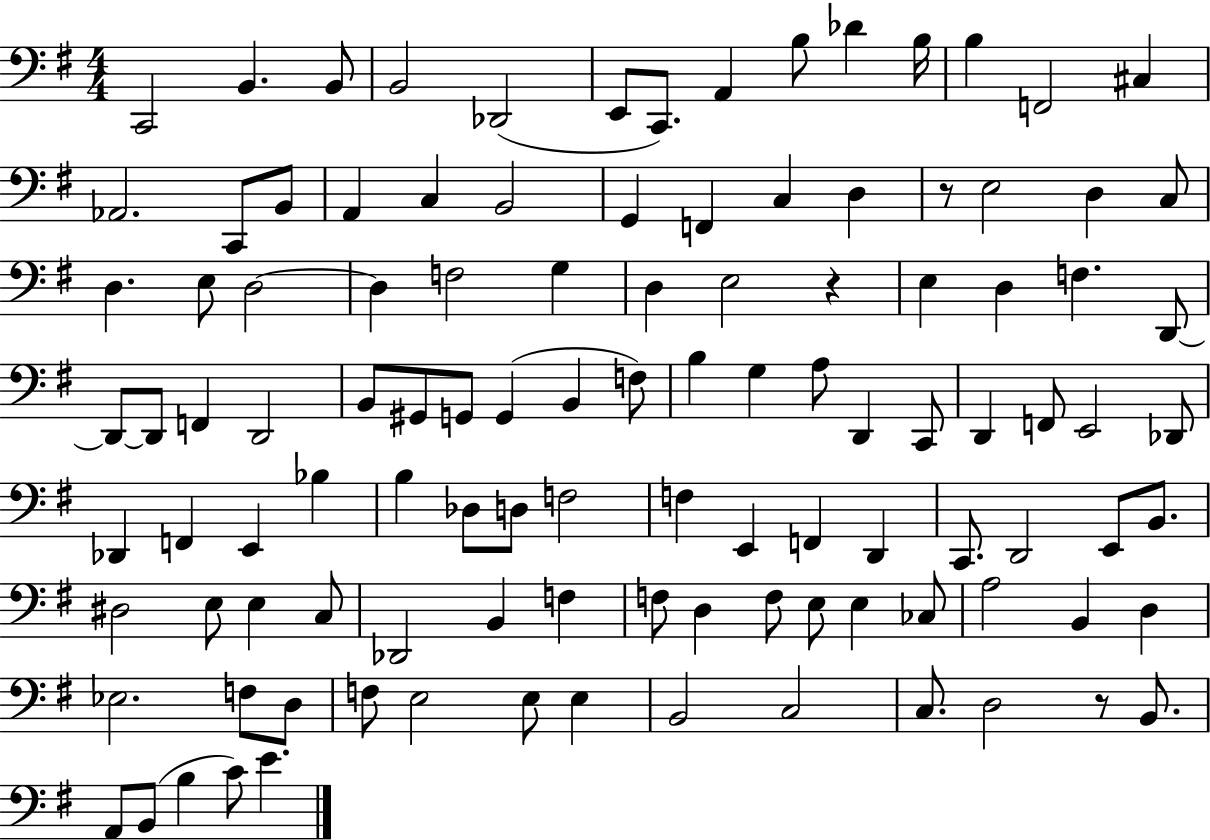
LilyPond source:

{
  \clef bass
  \numericTimeSignature
  \time 4/4
  \key g \major
  c,2 b,4. b,8 | b,2 des,2( | e,8 c,8.) a,4 b8 des'4 b16 | b4 f,2 cis4 | \break aes,2. c,8 b,8 | a,4 c4 b,2 | g,4 f,4 c4 d4 | r8 e2 d4 c8 | \break d4. e8 d2~ | d4 f2 g4 | d4 e2 r4 | e4 d4 f4. d,8~ | \break d,8~ d,8 f,4 d,2 | b,8 gis,8 g,8 g,4( b,4 f8) | b4 g4 a8 d,4 c,8 | d,4 f,8 e,2 des,8 | \break des,4 f,4 e,4 bes4 | b4 des8 d8 f2 | f4 e,4 f,4 d,4 | c,8. d,2 e,8 b,8. | \break dis2 e8 e4 c8 | des,2 b,4 f4 | f8 d4 f8 e8 e4 ces8 | a2 b,4 d4 | \break ees2. f8 d8 | f8 e2 e8 e4 | b,2 c2 | c8. d2 r8 b,8. | \break a,8 b,8( b4 c'8) e'4. | \bar "|."
}